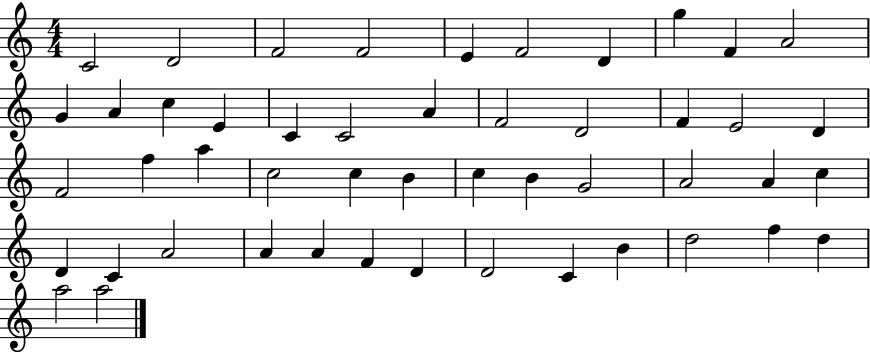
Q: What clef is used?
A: treble